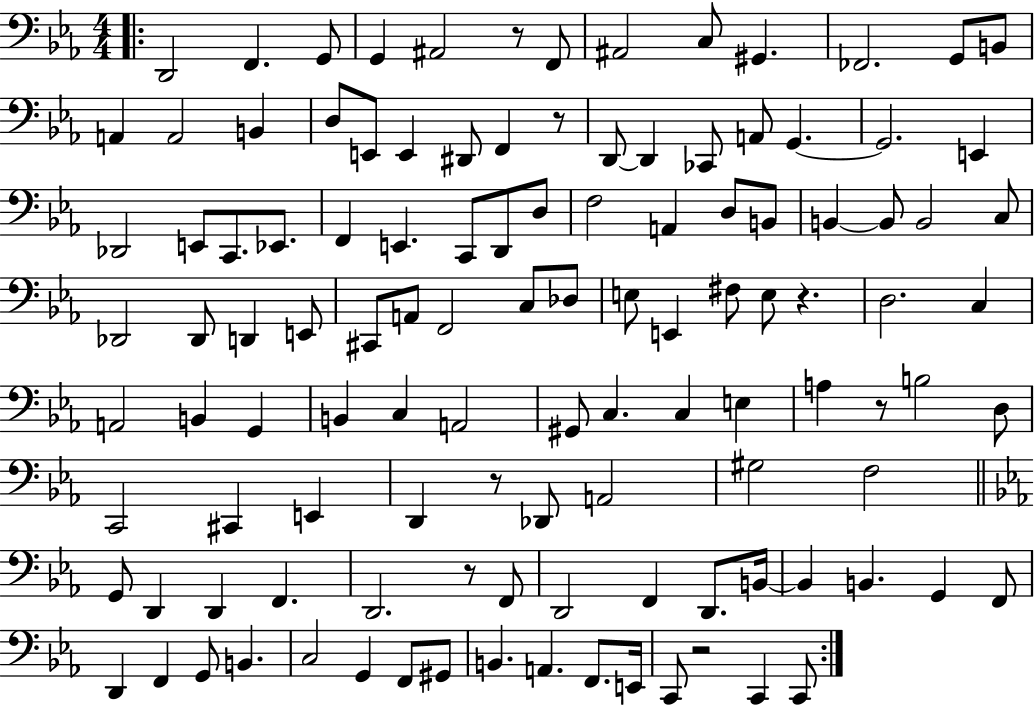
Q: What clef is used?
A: bass